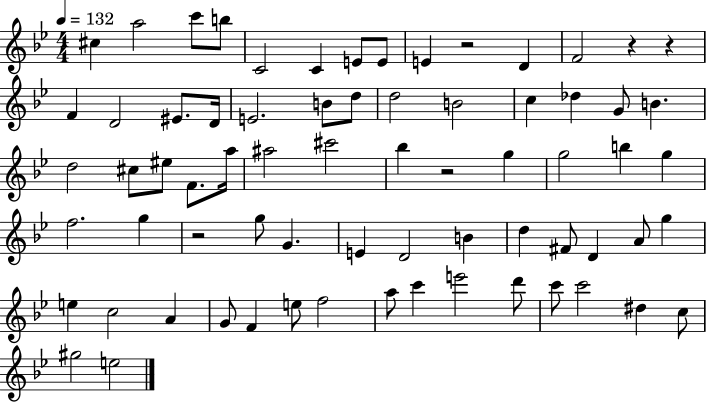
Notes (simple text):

C#5/q A5/h C6/e B5/e C4/h C4/q E4/e E4/e E4/q R/h D4/q F4/h R/q R/q F4/q D4/h E#4/e. D4/s E4/h. B4/e D5/e D5/h B4/h C5/q Db5/q G4/e B4/q. D5/h C#5/e E#5/e F4/e. A5/s A#5/h C#6/h Bb5/q R/h G5/q G5/h B5/q G5/q F5/h. G5/q R/h G5/e G4/q. E4/q D4/h B4/q D5/q F#4/e D4/q A4/e G5/q E5/q C5/h A4/q G4/e F4/q E5/e F5/h A5/e C6/q E6/h D6/e C6/e C6/h D#5/q C5/e G#5/h E5/h